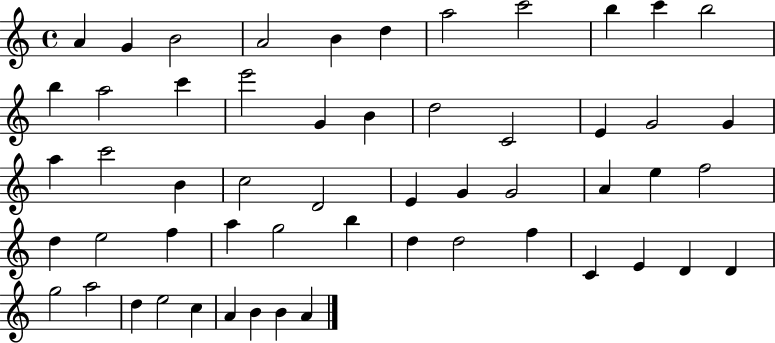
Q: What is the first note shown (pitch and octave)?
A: A4